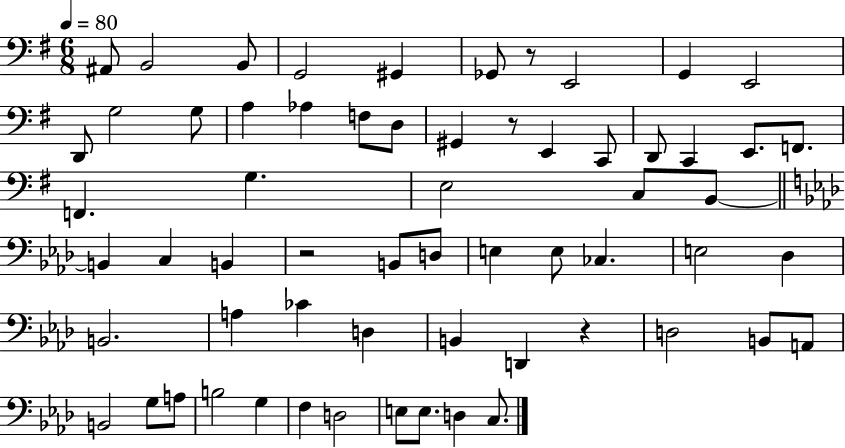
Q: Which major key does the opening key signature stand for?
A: G major